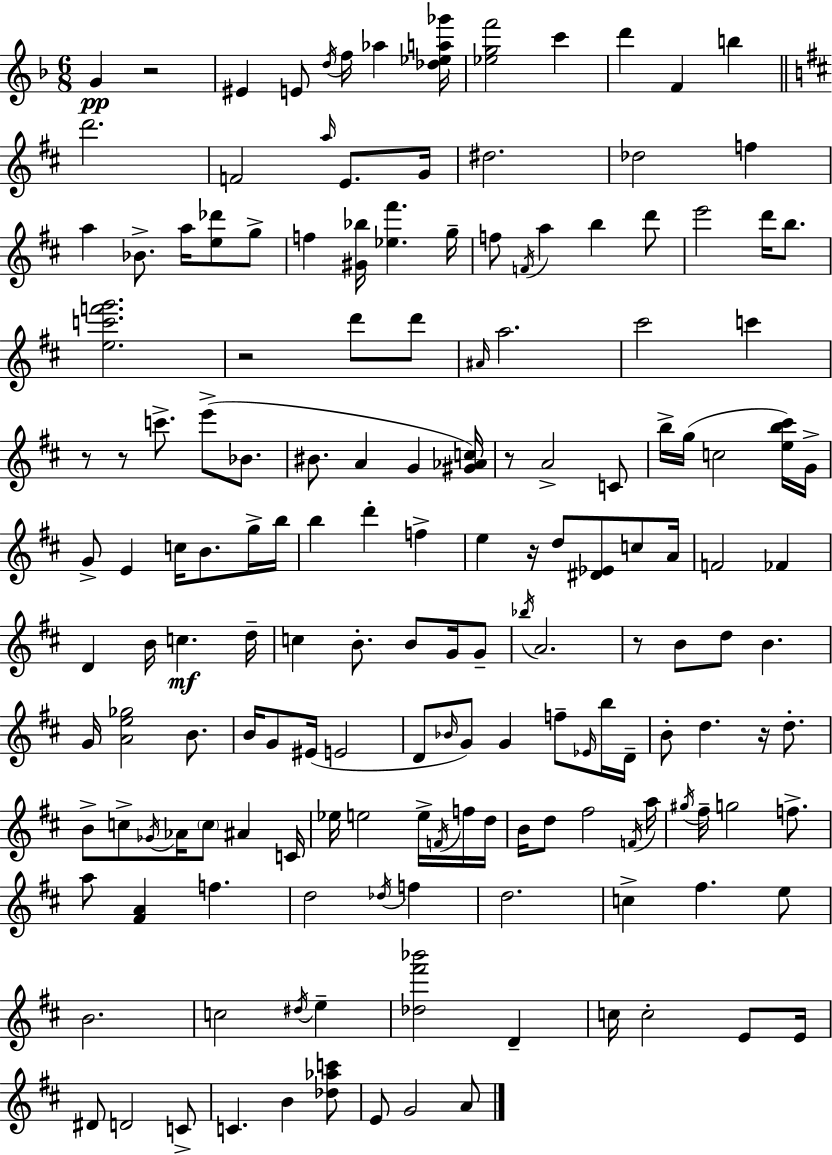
G4/q R/h E#4/q E4/e {D5/s} F5/s Ab5/q [Db5,Eb5,A5,Gb6]/s [Eb5,G5,F6]/h C6/q D6/q F4/q B5/q D6/h. F4/h {A5/s} E4/e. G4/s D#5/h. Db5/h F5/q A5/q Bb4/e. A5/s [E5,Db6]/e G5/e F5/q [G#4,Bb5]/s [Eb5,F#6]/q. G5/s F5/e {F4/s} A5/q B5/q D6/e E6/h D6/s B5/e. [E5,C6,F6,G6]/h. R/h D6/e D6/e {A#4/s} A5/h. C#6/h C6/q R/e R/e C6/e. E6/e Bb4/e. B#4/e. A4/q G4/q [G#4,Ab4,C5]/s R/e A4/h C4/e B5/s G5/s C5/h [E5,B5,C#6]/s G4/s G4/e E4/q C5/s B4/e. G5/s B5/s B5/q D6/q F5/q E5/q R/s D5/e [D#4,Eb4]/e C5/e A4/s F4/h Fb4/q D4/q B4/s C5/q. D5/s C5/q B4/e. B4/e G4/s G4/e {Bb5/s} A4/h. R/e B4/e D5/e B4/q. G4/s [A4,E5,Gb5]/h B4/e. B4/s G4/e E#4/s E4/h D4/e {Bb4/s} G4/e G4/q F5/e {Eb4/s} B5/s D4/s B4/e D5/q. R/s D5/e. B4/e C5/e {Gb4/s} Ab4/s C5/e A#4/q C4/s Eb5/s E5/h E5/s {F4/s} F5/s D5/s B4/s D5/e F#5/h {F4/s} A5/s {G#5/s} F#5/s G5/h F5/e. A5/e [F#4,A4]/q F5/q. D5/h {Db5/s} F5/q D5/h. C5/q F#5/q. E5/e B4/h. C5/h {D#5/s} E5/q [Db5,F#6,Bb6]/h D4/q C5/s C5/h E4/e E4/s D#4/e D4/h C4/e C4/q. B4/q [Db5,Ab5,C6]/e E4/e G4/h A4/e